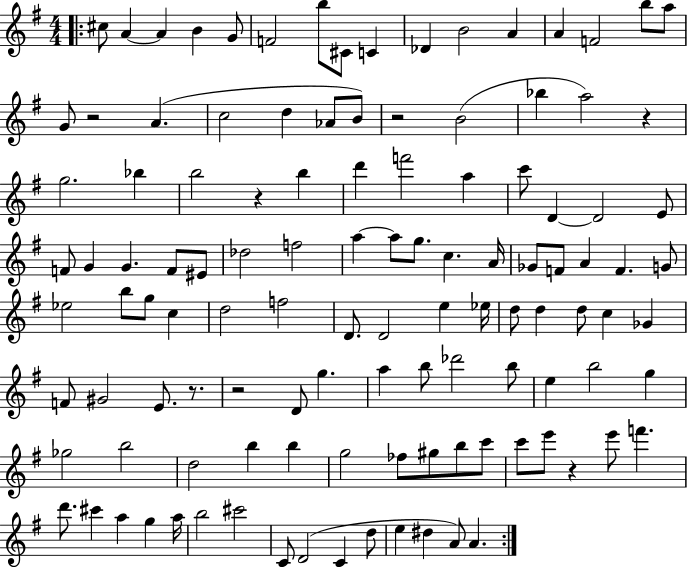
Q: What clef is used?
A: treble